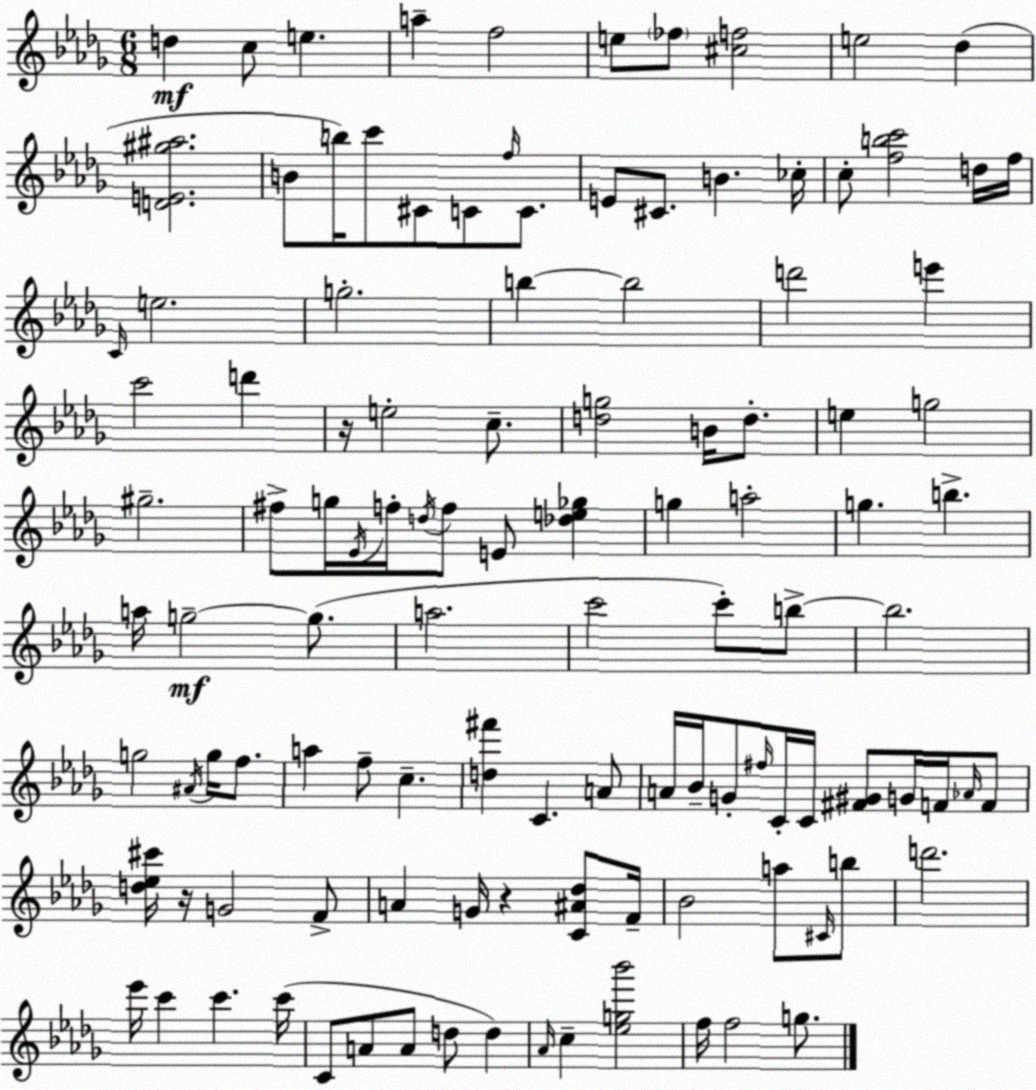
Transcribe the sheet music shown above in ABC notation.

X:1
T:
M:6/8
L:1/8
K:Bbm
!mf!=d2 c =e3 | !tenuto!=a2 f4 | =e _f [^c=f]4 | =e4 (d2 |
[=D=E^g^a]6 | =B =b/2) c' ^C =C {f/2} =C3/2 | =E ^C3/2 =B3 ._c/2 | .c [f=bc']4 =d/2 f/2 |
{C/2} =e6 | .=g6 | =b2- =b4 | =d'4 =e'2 |
c'4 =d'2 | z/2 .=e4 !tenuto!c3/2 | [=d=g]4 =B/2 .=d3/2 | =e2 =g4 |
!tenuto!^g6 | !accent!^f =g/2 {/E/2} .=f/2 {/=d/2} =f =E [_d=e_g]2 | =g2 .=a4 | =g3 !accent!=b3 |
=a/2 !mf!!tenuto!=g4- (=g3/2 | =a6 | c'4 .c') !accent!=b- | =b6 |
=g4 {/^A/2} =g/2 f3/2 | =a2 !tenuto!f !tenuto!c3 | [=d^f']2 C3 =A | =A/2 !tenuto!B/2 .=G {^f/2} .C/2 C/2 [^F^G] =G/2 =F/2 {_A/2} =F |
[=de^c']/2 z/2 =G4 !accent!F | =A2 =G/2 z2 [C^Ad] !tenuto!F/2 | B4 =a {^C/2} =b | =d'6 |
e'/2 c'2 c'3 (c'/2 | C =A =A =d =d2) | {A/2} !tenuto!c2 [e=gb']4 | f/2 f4 =g3/2 |]